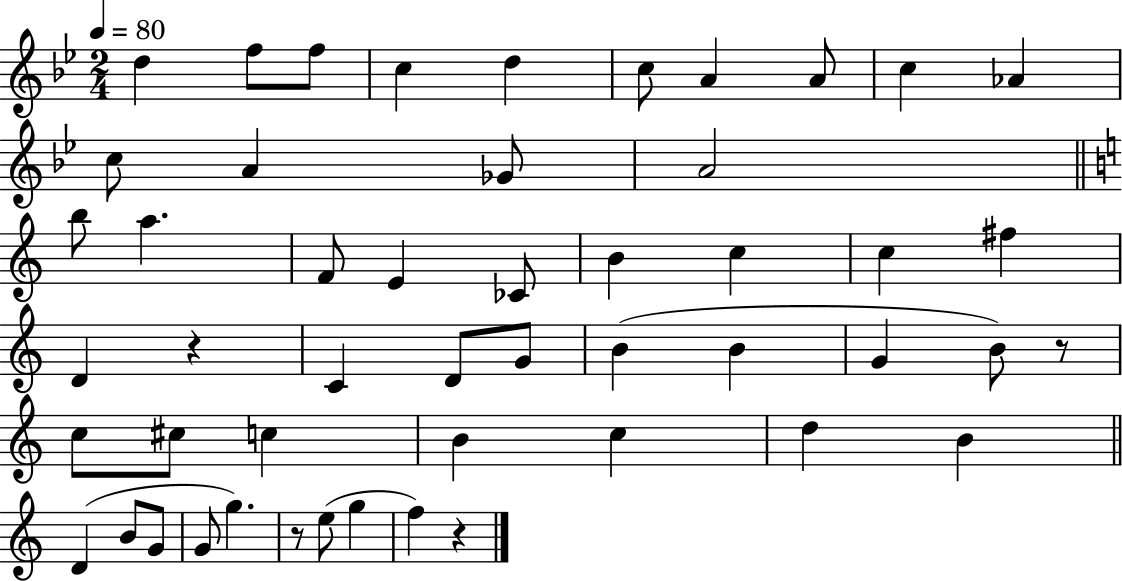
X:1
T:
M:2/4
L:1/8
Q:1/4=80
K:Bb
d2 f f | c2 d2 | c A2 A | c2 _A2 |
c A2 _G | A4 ||
K:Am
b a3 | F E2 _C | B2 c2 | c2 ^f2 |
D2 z2 | C2 D G | (B2 B2 | G2 B) z |
c ^c =c2 | B2 c2 | d2 B2 ||
K:C
(D2 B G | G g3) | z (e g2 | f2) z2 |]